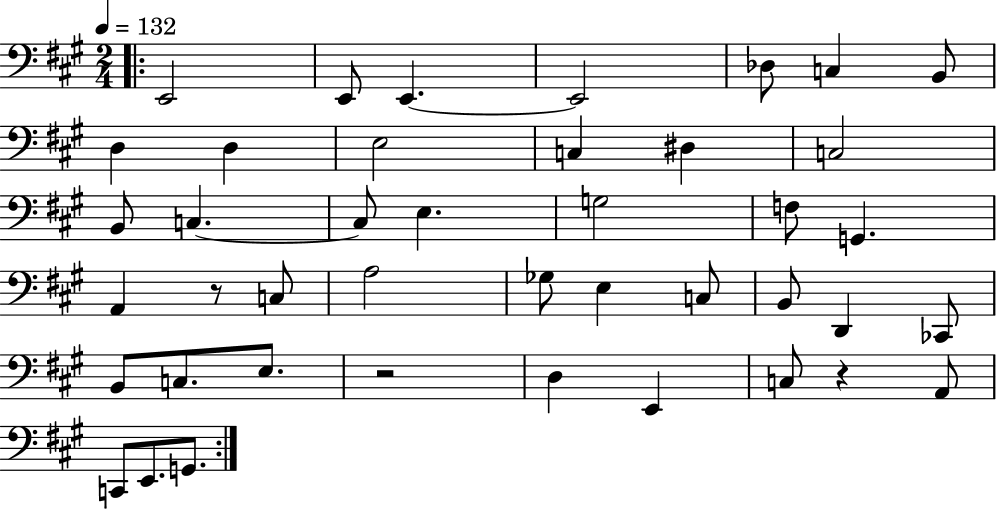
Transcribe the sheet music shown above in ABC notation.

X:1
T:
M:2/4
L:1/8
Q:1/4=132
K:A clef=bass
|: E,,4 | E,, E,,3- | E,,4 | _D, =C,2 B,, |
D,2 D,2 | E,4 | =C,2 ^D,2 | =C,4 |
B,, =C,3- | =C, E,3 | =G,4 | =F, =G,,3 |
A,,2 z =C, | A,4 | _G, E,2 =C, | B,, D,,2 _C,, |
B,, =C,3/2 E,3/2 | z4 | D,2 E,,2 | =C, z2 A,, |
=C,, E,,3/2 =G,,3/2 :|